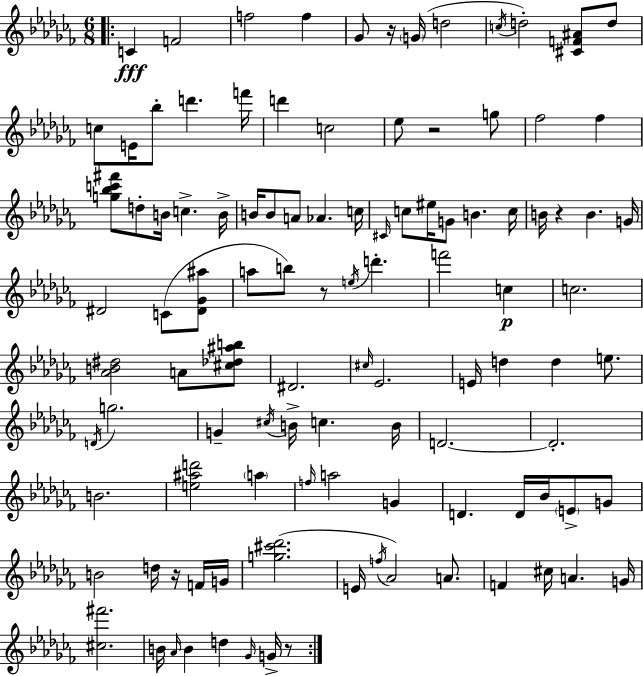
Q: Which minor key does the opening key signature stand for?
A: Ab minor